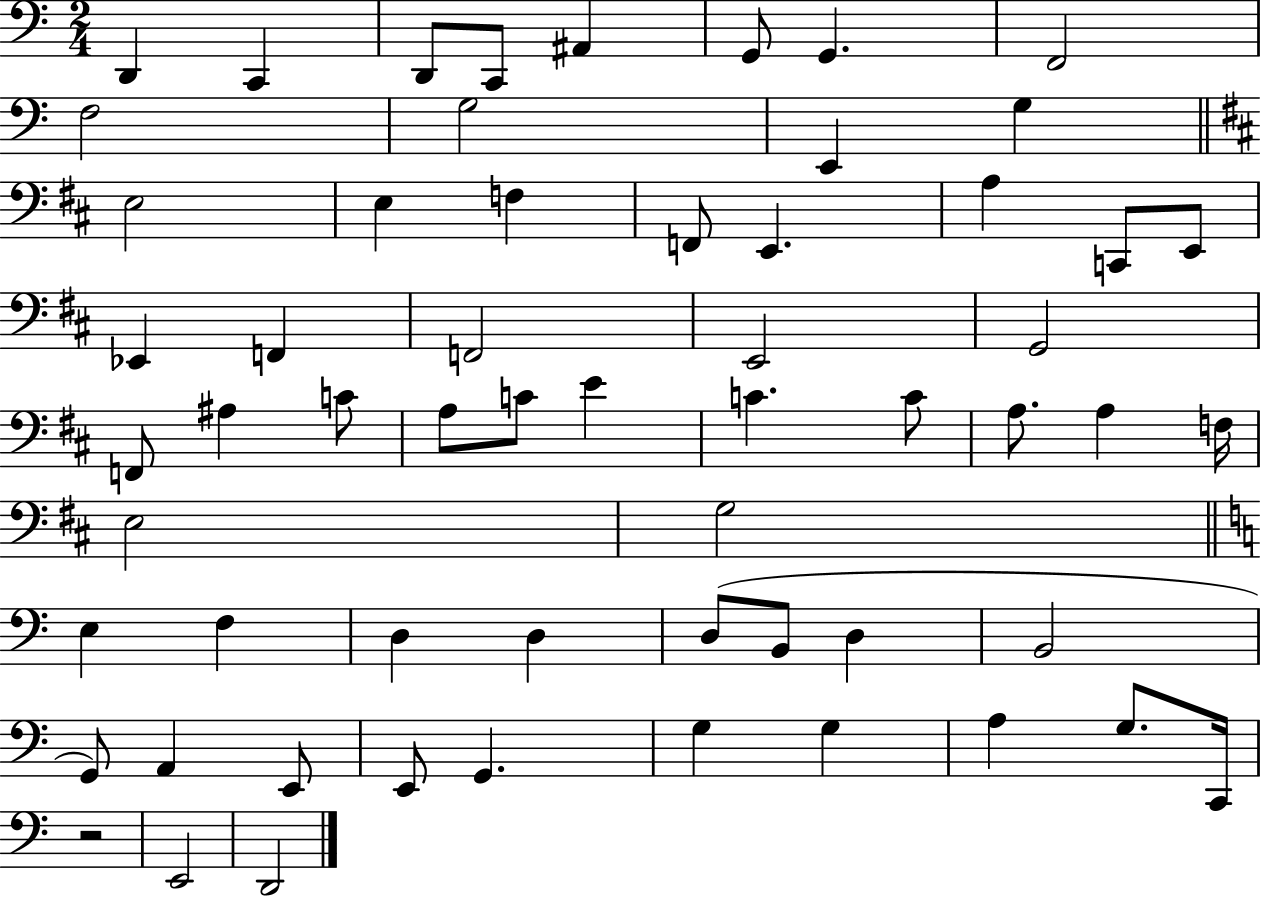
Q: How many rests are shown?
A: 1